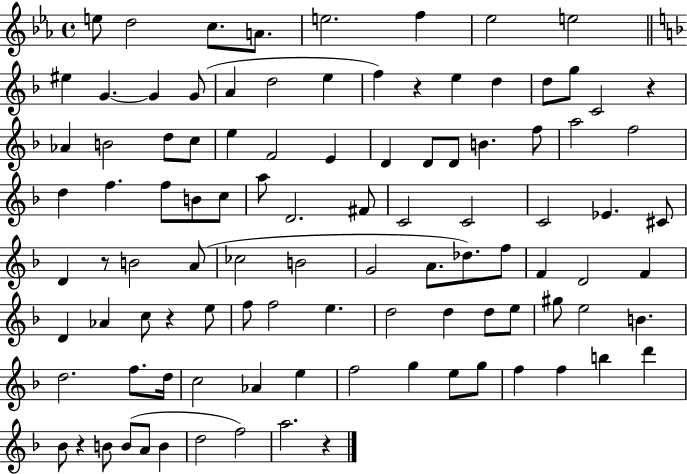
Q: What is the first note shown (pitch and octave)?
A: E5